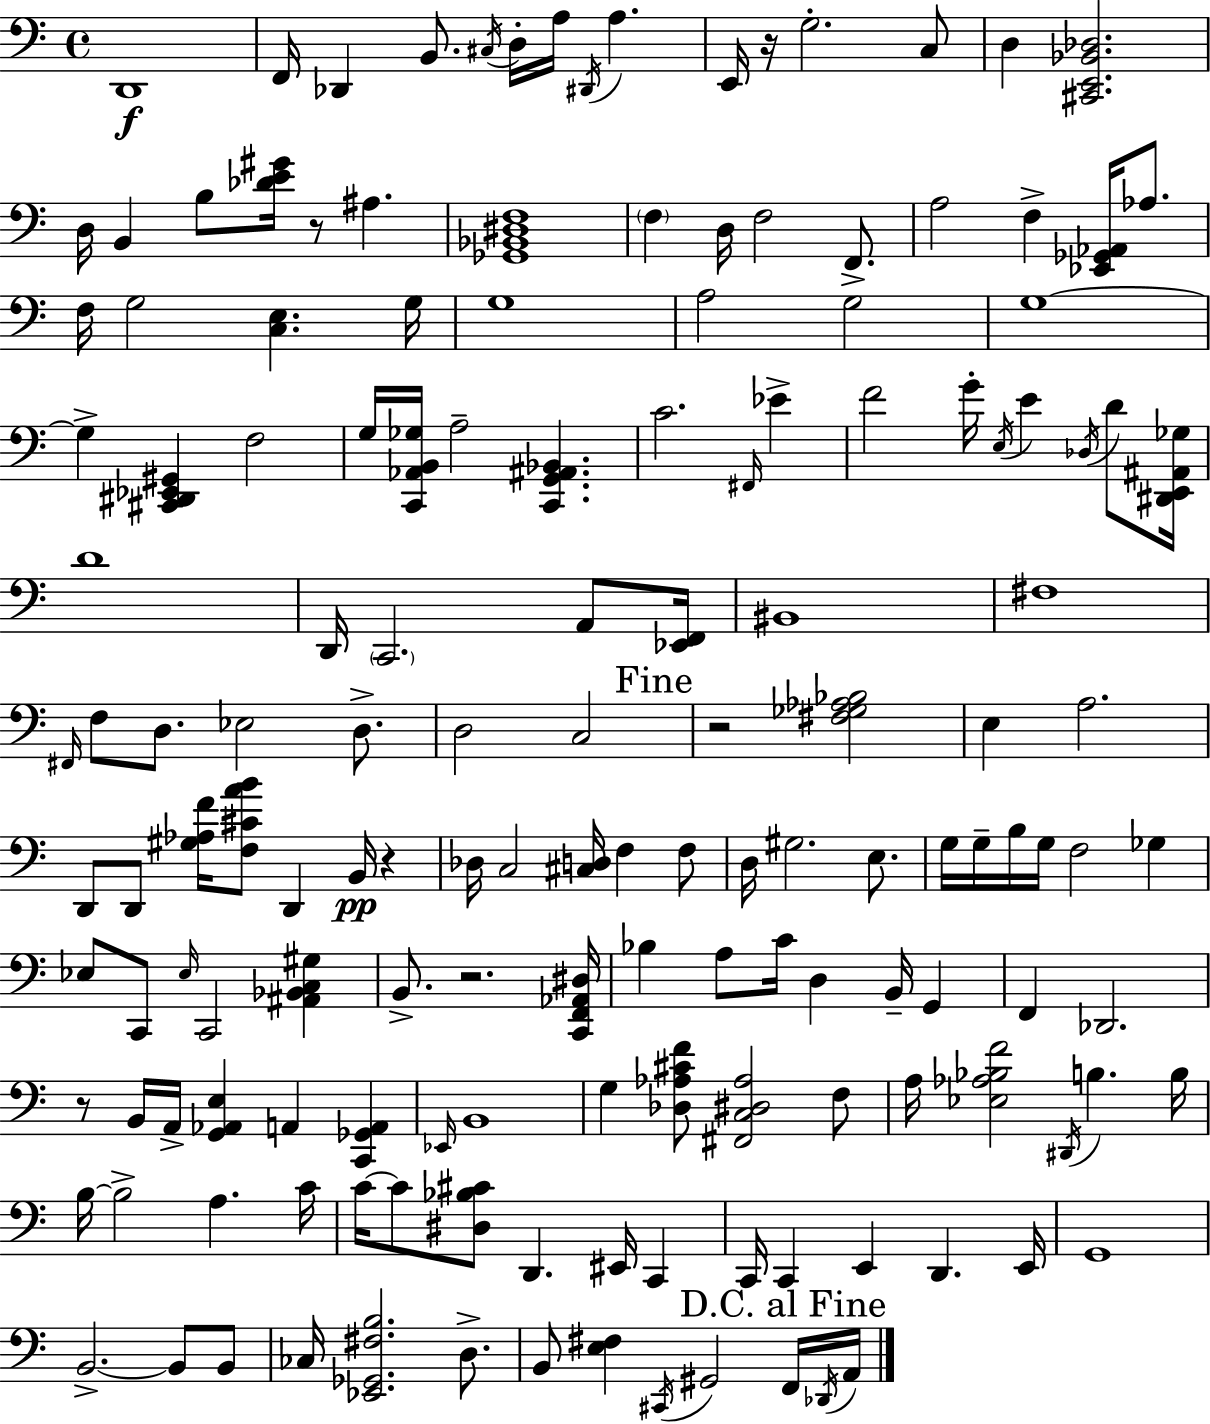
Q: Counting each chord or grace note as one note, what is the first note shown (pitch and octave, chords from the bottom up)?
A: D2